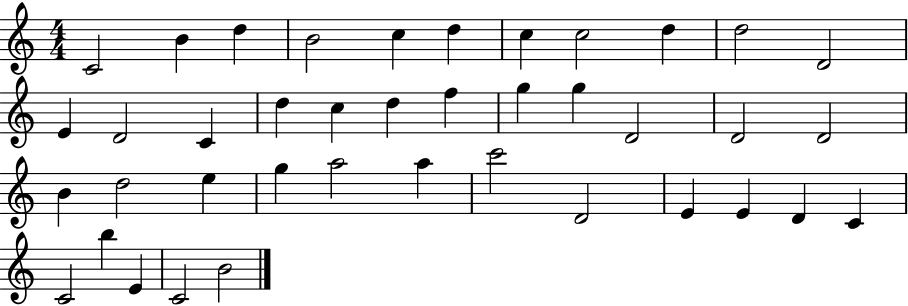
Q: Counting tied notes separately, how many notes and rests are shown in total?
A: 40